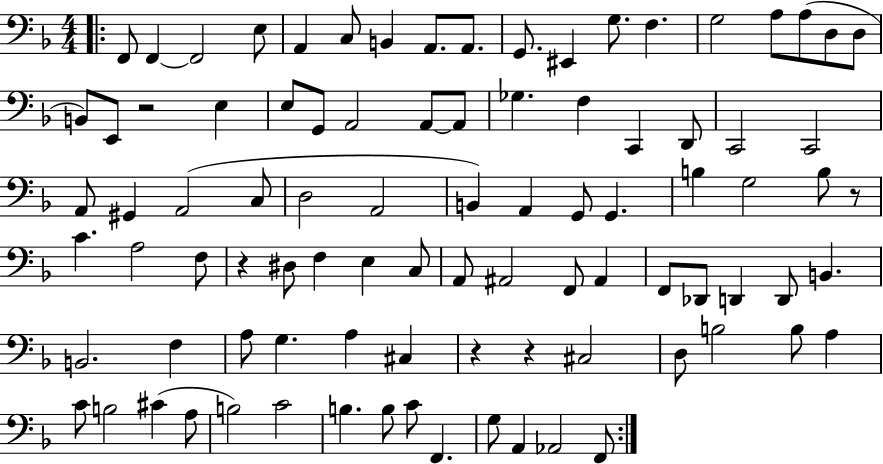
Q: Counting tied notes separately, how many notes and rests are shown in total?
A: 91